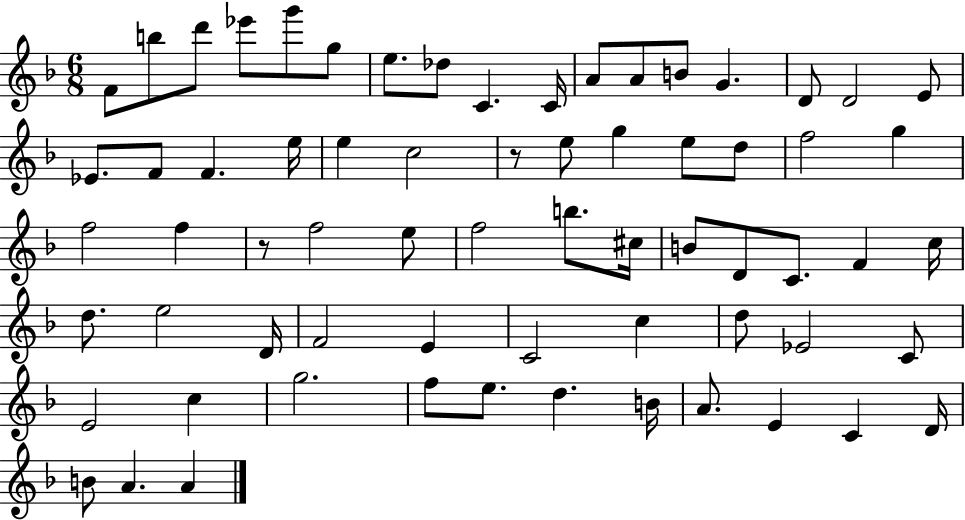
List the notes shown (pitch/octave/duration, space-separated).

F4/e B5/e D6/e Eb6/e G6/e G5/e E5/e. Db5/e C4/q. C4/s A4/e A4/e B4/e G4/q. D4/e D4/h E4/e Eb4/e. F4/e F4/q. E5/s E5/q C5/h R/e E5/e G5/q E5/e D5/e F5/h G5/q F5/h F5/q R/e F5/h E5/e F5/h B5/e. C#5/s B4/e D4/e C4/e. F4/q C5/s D5/e. E5/h D4/s F4/h E4/q C4/h C5/q D5/e Eb4/h C4/e E4/h C5/q G5/h. F5/e E5/e. D5/q. B4/s A4/e. E4/q C4/q D4/s B4/e A4/q. A4/q